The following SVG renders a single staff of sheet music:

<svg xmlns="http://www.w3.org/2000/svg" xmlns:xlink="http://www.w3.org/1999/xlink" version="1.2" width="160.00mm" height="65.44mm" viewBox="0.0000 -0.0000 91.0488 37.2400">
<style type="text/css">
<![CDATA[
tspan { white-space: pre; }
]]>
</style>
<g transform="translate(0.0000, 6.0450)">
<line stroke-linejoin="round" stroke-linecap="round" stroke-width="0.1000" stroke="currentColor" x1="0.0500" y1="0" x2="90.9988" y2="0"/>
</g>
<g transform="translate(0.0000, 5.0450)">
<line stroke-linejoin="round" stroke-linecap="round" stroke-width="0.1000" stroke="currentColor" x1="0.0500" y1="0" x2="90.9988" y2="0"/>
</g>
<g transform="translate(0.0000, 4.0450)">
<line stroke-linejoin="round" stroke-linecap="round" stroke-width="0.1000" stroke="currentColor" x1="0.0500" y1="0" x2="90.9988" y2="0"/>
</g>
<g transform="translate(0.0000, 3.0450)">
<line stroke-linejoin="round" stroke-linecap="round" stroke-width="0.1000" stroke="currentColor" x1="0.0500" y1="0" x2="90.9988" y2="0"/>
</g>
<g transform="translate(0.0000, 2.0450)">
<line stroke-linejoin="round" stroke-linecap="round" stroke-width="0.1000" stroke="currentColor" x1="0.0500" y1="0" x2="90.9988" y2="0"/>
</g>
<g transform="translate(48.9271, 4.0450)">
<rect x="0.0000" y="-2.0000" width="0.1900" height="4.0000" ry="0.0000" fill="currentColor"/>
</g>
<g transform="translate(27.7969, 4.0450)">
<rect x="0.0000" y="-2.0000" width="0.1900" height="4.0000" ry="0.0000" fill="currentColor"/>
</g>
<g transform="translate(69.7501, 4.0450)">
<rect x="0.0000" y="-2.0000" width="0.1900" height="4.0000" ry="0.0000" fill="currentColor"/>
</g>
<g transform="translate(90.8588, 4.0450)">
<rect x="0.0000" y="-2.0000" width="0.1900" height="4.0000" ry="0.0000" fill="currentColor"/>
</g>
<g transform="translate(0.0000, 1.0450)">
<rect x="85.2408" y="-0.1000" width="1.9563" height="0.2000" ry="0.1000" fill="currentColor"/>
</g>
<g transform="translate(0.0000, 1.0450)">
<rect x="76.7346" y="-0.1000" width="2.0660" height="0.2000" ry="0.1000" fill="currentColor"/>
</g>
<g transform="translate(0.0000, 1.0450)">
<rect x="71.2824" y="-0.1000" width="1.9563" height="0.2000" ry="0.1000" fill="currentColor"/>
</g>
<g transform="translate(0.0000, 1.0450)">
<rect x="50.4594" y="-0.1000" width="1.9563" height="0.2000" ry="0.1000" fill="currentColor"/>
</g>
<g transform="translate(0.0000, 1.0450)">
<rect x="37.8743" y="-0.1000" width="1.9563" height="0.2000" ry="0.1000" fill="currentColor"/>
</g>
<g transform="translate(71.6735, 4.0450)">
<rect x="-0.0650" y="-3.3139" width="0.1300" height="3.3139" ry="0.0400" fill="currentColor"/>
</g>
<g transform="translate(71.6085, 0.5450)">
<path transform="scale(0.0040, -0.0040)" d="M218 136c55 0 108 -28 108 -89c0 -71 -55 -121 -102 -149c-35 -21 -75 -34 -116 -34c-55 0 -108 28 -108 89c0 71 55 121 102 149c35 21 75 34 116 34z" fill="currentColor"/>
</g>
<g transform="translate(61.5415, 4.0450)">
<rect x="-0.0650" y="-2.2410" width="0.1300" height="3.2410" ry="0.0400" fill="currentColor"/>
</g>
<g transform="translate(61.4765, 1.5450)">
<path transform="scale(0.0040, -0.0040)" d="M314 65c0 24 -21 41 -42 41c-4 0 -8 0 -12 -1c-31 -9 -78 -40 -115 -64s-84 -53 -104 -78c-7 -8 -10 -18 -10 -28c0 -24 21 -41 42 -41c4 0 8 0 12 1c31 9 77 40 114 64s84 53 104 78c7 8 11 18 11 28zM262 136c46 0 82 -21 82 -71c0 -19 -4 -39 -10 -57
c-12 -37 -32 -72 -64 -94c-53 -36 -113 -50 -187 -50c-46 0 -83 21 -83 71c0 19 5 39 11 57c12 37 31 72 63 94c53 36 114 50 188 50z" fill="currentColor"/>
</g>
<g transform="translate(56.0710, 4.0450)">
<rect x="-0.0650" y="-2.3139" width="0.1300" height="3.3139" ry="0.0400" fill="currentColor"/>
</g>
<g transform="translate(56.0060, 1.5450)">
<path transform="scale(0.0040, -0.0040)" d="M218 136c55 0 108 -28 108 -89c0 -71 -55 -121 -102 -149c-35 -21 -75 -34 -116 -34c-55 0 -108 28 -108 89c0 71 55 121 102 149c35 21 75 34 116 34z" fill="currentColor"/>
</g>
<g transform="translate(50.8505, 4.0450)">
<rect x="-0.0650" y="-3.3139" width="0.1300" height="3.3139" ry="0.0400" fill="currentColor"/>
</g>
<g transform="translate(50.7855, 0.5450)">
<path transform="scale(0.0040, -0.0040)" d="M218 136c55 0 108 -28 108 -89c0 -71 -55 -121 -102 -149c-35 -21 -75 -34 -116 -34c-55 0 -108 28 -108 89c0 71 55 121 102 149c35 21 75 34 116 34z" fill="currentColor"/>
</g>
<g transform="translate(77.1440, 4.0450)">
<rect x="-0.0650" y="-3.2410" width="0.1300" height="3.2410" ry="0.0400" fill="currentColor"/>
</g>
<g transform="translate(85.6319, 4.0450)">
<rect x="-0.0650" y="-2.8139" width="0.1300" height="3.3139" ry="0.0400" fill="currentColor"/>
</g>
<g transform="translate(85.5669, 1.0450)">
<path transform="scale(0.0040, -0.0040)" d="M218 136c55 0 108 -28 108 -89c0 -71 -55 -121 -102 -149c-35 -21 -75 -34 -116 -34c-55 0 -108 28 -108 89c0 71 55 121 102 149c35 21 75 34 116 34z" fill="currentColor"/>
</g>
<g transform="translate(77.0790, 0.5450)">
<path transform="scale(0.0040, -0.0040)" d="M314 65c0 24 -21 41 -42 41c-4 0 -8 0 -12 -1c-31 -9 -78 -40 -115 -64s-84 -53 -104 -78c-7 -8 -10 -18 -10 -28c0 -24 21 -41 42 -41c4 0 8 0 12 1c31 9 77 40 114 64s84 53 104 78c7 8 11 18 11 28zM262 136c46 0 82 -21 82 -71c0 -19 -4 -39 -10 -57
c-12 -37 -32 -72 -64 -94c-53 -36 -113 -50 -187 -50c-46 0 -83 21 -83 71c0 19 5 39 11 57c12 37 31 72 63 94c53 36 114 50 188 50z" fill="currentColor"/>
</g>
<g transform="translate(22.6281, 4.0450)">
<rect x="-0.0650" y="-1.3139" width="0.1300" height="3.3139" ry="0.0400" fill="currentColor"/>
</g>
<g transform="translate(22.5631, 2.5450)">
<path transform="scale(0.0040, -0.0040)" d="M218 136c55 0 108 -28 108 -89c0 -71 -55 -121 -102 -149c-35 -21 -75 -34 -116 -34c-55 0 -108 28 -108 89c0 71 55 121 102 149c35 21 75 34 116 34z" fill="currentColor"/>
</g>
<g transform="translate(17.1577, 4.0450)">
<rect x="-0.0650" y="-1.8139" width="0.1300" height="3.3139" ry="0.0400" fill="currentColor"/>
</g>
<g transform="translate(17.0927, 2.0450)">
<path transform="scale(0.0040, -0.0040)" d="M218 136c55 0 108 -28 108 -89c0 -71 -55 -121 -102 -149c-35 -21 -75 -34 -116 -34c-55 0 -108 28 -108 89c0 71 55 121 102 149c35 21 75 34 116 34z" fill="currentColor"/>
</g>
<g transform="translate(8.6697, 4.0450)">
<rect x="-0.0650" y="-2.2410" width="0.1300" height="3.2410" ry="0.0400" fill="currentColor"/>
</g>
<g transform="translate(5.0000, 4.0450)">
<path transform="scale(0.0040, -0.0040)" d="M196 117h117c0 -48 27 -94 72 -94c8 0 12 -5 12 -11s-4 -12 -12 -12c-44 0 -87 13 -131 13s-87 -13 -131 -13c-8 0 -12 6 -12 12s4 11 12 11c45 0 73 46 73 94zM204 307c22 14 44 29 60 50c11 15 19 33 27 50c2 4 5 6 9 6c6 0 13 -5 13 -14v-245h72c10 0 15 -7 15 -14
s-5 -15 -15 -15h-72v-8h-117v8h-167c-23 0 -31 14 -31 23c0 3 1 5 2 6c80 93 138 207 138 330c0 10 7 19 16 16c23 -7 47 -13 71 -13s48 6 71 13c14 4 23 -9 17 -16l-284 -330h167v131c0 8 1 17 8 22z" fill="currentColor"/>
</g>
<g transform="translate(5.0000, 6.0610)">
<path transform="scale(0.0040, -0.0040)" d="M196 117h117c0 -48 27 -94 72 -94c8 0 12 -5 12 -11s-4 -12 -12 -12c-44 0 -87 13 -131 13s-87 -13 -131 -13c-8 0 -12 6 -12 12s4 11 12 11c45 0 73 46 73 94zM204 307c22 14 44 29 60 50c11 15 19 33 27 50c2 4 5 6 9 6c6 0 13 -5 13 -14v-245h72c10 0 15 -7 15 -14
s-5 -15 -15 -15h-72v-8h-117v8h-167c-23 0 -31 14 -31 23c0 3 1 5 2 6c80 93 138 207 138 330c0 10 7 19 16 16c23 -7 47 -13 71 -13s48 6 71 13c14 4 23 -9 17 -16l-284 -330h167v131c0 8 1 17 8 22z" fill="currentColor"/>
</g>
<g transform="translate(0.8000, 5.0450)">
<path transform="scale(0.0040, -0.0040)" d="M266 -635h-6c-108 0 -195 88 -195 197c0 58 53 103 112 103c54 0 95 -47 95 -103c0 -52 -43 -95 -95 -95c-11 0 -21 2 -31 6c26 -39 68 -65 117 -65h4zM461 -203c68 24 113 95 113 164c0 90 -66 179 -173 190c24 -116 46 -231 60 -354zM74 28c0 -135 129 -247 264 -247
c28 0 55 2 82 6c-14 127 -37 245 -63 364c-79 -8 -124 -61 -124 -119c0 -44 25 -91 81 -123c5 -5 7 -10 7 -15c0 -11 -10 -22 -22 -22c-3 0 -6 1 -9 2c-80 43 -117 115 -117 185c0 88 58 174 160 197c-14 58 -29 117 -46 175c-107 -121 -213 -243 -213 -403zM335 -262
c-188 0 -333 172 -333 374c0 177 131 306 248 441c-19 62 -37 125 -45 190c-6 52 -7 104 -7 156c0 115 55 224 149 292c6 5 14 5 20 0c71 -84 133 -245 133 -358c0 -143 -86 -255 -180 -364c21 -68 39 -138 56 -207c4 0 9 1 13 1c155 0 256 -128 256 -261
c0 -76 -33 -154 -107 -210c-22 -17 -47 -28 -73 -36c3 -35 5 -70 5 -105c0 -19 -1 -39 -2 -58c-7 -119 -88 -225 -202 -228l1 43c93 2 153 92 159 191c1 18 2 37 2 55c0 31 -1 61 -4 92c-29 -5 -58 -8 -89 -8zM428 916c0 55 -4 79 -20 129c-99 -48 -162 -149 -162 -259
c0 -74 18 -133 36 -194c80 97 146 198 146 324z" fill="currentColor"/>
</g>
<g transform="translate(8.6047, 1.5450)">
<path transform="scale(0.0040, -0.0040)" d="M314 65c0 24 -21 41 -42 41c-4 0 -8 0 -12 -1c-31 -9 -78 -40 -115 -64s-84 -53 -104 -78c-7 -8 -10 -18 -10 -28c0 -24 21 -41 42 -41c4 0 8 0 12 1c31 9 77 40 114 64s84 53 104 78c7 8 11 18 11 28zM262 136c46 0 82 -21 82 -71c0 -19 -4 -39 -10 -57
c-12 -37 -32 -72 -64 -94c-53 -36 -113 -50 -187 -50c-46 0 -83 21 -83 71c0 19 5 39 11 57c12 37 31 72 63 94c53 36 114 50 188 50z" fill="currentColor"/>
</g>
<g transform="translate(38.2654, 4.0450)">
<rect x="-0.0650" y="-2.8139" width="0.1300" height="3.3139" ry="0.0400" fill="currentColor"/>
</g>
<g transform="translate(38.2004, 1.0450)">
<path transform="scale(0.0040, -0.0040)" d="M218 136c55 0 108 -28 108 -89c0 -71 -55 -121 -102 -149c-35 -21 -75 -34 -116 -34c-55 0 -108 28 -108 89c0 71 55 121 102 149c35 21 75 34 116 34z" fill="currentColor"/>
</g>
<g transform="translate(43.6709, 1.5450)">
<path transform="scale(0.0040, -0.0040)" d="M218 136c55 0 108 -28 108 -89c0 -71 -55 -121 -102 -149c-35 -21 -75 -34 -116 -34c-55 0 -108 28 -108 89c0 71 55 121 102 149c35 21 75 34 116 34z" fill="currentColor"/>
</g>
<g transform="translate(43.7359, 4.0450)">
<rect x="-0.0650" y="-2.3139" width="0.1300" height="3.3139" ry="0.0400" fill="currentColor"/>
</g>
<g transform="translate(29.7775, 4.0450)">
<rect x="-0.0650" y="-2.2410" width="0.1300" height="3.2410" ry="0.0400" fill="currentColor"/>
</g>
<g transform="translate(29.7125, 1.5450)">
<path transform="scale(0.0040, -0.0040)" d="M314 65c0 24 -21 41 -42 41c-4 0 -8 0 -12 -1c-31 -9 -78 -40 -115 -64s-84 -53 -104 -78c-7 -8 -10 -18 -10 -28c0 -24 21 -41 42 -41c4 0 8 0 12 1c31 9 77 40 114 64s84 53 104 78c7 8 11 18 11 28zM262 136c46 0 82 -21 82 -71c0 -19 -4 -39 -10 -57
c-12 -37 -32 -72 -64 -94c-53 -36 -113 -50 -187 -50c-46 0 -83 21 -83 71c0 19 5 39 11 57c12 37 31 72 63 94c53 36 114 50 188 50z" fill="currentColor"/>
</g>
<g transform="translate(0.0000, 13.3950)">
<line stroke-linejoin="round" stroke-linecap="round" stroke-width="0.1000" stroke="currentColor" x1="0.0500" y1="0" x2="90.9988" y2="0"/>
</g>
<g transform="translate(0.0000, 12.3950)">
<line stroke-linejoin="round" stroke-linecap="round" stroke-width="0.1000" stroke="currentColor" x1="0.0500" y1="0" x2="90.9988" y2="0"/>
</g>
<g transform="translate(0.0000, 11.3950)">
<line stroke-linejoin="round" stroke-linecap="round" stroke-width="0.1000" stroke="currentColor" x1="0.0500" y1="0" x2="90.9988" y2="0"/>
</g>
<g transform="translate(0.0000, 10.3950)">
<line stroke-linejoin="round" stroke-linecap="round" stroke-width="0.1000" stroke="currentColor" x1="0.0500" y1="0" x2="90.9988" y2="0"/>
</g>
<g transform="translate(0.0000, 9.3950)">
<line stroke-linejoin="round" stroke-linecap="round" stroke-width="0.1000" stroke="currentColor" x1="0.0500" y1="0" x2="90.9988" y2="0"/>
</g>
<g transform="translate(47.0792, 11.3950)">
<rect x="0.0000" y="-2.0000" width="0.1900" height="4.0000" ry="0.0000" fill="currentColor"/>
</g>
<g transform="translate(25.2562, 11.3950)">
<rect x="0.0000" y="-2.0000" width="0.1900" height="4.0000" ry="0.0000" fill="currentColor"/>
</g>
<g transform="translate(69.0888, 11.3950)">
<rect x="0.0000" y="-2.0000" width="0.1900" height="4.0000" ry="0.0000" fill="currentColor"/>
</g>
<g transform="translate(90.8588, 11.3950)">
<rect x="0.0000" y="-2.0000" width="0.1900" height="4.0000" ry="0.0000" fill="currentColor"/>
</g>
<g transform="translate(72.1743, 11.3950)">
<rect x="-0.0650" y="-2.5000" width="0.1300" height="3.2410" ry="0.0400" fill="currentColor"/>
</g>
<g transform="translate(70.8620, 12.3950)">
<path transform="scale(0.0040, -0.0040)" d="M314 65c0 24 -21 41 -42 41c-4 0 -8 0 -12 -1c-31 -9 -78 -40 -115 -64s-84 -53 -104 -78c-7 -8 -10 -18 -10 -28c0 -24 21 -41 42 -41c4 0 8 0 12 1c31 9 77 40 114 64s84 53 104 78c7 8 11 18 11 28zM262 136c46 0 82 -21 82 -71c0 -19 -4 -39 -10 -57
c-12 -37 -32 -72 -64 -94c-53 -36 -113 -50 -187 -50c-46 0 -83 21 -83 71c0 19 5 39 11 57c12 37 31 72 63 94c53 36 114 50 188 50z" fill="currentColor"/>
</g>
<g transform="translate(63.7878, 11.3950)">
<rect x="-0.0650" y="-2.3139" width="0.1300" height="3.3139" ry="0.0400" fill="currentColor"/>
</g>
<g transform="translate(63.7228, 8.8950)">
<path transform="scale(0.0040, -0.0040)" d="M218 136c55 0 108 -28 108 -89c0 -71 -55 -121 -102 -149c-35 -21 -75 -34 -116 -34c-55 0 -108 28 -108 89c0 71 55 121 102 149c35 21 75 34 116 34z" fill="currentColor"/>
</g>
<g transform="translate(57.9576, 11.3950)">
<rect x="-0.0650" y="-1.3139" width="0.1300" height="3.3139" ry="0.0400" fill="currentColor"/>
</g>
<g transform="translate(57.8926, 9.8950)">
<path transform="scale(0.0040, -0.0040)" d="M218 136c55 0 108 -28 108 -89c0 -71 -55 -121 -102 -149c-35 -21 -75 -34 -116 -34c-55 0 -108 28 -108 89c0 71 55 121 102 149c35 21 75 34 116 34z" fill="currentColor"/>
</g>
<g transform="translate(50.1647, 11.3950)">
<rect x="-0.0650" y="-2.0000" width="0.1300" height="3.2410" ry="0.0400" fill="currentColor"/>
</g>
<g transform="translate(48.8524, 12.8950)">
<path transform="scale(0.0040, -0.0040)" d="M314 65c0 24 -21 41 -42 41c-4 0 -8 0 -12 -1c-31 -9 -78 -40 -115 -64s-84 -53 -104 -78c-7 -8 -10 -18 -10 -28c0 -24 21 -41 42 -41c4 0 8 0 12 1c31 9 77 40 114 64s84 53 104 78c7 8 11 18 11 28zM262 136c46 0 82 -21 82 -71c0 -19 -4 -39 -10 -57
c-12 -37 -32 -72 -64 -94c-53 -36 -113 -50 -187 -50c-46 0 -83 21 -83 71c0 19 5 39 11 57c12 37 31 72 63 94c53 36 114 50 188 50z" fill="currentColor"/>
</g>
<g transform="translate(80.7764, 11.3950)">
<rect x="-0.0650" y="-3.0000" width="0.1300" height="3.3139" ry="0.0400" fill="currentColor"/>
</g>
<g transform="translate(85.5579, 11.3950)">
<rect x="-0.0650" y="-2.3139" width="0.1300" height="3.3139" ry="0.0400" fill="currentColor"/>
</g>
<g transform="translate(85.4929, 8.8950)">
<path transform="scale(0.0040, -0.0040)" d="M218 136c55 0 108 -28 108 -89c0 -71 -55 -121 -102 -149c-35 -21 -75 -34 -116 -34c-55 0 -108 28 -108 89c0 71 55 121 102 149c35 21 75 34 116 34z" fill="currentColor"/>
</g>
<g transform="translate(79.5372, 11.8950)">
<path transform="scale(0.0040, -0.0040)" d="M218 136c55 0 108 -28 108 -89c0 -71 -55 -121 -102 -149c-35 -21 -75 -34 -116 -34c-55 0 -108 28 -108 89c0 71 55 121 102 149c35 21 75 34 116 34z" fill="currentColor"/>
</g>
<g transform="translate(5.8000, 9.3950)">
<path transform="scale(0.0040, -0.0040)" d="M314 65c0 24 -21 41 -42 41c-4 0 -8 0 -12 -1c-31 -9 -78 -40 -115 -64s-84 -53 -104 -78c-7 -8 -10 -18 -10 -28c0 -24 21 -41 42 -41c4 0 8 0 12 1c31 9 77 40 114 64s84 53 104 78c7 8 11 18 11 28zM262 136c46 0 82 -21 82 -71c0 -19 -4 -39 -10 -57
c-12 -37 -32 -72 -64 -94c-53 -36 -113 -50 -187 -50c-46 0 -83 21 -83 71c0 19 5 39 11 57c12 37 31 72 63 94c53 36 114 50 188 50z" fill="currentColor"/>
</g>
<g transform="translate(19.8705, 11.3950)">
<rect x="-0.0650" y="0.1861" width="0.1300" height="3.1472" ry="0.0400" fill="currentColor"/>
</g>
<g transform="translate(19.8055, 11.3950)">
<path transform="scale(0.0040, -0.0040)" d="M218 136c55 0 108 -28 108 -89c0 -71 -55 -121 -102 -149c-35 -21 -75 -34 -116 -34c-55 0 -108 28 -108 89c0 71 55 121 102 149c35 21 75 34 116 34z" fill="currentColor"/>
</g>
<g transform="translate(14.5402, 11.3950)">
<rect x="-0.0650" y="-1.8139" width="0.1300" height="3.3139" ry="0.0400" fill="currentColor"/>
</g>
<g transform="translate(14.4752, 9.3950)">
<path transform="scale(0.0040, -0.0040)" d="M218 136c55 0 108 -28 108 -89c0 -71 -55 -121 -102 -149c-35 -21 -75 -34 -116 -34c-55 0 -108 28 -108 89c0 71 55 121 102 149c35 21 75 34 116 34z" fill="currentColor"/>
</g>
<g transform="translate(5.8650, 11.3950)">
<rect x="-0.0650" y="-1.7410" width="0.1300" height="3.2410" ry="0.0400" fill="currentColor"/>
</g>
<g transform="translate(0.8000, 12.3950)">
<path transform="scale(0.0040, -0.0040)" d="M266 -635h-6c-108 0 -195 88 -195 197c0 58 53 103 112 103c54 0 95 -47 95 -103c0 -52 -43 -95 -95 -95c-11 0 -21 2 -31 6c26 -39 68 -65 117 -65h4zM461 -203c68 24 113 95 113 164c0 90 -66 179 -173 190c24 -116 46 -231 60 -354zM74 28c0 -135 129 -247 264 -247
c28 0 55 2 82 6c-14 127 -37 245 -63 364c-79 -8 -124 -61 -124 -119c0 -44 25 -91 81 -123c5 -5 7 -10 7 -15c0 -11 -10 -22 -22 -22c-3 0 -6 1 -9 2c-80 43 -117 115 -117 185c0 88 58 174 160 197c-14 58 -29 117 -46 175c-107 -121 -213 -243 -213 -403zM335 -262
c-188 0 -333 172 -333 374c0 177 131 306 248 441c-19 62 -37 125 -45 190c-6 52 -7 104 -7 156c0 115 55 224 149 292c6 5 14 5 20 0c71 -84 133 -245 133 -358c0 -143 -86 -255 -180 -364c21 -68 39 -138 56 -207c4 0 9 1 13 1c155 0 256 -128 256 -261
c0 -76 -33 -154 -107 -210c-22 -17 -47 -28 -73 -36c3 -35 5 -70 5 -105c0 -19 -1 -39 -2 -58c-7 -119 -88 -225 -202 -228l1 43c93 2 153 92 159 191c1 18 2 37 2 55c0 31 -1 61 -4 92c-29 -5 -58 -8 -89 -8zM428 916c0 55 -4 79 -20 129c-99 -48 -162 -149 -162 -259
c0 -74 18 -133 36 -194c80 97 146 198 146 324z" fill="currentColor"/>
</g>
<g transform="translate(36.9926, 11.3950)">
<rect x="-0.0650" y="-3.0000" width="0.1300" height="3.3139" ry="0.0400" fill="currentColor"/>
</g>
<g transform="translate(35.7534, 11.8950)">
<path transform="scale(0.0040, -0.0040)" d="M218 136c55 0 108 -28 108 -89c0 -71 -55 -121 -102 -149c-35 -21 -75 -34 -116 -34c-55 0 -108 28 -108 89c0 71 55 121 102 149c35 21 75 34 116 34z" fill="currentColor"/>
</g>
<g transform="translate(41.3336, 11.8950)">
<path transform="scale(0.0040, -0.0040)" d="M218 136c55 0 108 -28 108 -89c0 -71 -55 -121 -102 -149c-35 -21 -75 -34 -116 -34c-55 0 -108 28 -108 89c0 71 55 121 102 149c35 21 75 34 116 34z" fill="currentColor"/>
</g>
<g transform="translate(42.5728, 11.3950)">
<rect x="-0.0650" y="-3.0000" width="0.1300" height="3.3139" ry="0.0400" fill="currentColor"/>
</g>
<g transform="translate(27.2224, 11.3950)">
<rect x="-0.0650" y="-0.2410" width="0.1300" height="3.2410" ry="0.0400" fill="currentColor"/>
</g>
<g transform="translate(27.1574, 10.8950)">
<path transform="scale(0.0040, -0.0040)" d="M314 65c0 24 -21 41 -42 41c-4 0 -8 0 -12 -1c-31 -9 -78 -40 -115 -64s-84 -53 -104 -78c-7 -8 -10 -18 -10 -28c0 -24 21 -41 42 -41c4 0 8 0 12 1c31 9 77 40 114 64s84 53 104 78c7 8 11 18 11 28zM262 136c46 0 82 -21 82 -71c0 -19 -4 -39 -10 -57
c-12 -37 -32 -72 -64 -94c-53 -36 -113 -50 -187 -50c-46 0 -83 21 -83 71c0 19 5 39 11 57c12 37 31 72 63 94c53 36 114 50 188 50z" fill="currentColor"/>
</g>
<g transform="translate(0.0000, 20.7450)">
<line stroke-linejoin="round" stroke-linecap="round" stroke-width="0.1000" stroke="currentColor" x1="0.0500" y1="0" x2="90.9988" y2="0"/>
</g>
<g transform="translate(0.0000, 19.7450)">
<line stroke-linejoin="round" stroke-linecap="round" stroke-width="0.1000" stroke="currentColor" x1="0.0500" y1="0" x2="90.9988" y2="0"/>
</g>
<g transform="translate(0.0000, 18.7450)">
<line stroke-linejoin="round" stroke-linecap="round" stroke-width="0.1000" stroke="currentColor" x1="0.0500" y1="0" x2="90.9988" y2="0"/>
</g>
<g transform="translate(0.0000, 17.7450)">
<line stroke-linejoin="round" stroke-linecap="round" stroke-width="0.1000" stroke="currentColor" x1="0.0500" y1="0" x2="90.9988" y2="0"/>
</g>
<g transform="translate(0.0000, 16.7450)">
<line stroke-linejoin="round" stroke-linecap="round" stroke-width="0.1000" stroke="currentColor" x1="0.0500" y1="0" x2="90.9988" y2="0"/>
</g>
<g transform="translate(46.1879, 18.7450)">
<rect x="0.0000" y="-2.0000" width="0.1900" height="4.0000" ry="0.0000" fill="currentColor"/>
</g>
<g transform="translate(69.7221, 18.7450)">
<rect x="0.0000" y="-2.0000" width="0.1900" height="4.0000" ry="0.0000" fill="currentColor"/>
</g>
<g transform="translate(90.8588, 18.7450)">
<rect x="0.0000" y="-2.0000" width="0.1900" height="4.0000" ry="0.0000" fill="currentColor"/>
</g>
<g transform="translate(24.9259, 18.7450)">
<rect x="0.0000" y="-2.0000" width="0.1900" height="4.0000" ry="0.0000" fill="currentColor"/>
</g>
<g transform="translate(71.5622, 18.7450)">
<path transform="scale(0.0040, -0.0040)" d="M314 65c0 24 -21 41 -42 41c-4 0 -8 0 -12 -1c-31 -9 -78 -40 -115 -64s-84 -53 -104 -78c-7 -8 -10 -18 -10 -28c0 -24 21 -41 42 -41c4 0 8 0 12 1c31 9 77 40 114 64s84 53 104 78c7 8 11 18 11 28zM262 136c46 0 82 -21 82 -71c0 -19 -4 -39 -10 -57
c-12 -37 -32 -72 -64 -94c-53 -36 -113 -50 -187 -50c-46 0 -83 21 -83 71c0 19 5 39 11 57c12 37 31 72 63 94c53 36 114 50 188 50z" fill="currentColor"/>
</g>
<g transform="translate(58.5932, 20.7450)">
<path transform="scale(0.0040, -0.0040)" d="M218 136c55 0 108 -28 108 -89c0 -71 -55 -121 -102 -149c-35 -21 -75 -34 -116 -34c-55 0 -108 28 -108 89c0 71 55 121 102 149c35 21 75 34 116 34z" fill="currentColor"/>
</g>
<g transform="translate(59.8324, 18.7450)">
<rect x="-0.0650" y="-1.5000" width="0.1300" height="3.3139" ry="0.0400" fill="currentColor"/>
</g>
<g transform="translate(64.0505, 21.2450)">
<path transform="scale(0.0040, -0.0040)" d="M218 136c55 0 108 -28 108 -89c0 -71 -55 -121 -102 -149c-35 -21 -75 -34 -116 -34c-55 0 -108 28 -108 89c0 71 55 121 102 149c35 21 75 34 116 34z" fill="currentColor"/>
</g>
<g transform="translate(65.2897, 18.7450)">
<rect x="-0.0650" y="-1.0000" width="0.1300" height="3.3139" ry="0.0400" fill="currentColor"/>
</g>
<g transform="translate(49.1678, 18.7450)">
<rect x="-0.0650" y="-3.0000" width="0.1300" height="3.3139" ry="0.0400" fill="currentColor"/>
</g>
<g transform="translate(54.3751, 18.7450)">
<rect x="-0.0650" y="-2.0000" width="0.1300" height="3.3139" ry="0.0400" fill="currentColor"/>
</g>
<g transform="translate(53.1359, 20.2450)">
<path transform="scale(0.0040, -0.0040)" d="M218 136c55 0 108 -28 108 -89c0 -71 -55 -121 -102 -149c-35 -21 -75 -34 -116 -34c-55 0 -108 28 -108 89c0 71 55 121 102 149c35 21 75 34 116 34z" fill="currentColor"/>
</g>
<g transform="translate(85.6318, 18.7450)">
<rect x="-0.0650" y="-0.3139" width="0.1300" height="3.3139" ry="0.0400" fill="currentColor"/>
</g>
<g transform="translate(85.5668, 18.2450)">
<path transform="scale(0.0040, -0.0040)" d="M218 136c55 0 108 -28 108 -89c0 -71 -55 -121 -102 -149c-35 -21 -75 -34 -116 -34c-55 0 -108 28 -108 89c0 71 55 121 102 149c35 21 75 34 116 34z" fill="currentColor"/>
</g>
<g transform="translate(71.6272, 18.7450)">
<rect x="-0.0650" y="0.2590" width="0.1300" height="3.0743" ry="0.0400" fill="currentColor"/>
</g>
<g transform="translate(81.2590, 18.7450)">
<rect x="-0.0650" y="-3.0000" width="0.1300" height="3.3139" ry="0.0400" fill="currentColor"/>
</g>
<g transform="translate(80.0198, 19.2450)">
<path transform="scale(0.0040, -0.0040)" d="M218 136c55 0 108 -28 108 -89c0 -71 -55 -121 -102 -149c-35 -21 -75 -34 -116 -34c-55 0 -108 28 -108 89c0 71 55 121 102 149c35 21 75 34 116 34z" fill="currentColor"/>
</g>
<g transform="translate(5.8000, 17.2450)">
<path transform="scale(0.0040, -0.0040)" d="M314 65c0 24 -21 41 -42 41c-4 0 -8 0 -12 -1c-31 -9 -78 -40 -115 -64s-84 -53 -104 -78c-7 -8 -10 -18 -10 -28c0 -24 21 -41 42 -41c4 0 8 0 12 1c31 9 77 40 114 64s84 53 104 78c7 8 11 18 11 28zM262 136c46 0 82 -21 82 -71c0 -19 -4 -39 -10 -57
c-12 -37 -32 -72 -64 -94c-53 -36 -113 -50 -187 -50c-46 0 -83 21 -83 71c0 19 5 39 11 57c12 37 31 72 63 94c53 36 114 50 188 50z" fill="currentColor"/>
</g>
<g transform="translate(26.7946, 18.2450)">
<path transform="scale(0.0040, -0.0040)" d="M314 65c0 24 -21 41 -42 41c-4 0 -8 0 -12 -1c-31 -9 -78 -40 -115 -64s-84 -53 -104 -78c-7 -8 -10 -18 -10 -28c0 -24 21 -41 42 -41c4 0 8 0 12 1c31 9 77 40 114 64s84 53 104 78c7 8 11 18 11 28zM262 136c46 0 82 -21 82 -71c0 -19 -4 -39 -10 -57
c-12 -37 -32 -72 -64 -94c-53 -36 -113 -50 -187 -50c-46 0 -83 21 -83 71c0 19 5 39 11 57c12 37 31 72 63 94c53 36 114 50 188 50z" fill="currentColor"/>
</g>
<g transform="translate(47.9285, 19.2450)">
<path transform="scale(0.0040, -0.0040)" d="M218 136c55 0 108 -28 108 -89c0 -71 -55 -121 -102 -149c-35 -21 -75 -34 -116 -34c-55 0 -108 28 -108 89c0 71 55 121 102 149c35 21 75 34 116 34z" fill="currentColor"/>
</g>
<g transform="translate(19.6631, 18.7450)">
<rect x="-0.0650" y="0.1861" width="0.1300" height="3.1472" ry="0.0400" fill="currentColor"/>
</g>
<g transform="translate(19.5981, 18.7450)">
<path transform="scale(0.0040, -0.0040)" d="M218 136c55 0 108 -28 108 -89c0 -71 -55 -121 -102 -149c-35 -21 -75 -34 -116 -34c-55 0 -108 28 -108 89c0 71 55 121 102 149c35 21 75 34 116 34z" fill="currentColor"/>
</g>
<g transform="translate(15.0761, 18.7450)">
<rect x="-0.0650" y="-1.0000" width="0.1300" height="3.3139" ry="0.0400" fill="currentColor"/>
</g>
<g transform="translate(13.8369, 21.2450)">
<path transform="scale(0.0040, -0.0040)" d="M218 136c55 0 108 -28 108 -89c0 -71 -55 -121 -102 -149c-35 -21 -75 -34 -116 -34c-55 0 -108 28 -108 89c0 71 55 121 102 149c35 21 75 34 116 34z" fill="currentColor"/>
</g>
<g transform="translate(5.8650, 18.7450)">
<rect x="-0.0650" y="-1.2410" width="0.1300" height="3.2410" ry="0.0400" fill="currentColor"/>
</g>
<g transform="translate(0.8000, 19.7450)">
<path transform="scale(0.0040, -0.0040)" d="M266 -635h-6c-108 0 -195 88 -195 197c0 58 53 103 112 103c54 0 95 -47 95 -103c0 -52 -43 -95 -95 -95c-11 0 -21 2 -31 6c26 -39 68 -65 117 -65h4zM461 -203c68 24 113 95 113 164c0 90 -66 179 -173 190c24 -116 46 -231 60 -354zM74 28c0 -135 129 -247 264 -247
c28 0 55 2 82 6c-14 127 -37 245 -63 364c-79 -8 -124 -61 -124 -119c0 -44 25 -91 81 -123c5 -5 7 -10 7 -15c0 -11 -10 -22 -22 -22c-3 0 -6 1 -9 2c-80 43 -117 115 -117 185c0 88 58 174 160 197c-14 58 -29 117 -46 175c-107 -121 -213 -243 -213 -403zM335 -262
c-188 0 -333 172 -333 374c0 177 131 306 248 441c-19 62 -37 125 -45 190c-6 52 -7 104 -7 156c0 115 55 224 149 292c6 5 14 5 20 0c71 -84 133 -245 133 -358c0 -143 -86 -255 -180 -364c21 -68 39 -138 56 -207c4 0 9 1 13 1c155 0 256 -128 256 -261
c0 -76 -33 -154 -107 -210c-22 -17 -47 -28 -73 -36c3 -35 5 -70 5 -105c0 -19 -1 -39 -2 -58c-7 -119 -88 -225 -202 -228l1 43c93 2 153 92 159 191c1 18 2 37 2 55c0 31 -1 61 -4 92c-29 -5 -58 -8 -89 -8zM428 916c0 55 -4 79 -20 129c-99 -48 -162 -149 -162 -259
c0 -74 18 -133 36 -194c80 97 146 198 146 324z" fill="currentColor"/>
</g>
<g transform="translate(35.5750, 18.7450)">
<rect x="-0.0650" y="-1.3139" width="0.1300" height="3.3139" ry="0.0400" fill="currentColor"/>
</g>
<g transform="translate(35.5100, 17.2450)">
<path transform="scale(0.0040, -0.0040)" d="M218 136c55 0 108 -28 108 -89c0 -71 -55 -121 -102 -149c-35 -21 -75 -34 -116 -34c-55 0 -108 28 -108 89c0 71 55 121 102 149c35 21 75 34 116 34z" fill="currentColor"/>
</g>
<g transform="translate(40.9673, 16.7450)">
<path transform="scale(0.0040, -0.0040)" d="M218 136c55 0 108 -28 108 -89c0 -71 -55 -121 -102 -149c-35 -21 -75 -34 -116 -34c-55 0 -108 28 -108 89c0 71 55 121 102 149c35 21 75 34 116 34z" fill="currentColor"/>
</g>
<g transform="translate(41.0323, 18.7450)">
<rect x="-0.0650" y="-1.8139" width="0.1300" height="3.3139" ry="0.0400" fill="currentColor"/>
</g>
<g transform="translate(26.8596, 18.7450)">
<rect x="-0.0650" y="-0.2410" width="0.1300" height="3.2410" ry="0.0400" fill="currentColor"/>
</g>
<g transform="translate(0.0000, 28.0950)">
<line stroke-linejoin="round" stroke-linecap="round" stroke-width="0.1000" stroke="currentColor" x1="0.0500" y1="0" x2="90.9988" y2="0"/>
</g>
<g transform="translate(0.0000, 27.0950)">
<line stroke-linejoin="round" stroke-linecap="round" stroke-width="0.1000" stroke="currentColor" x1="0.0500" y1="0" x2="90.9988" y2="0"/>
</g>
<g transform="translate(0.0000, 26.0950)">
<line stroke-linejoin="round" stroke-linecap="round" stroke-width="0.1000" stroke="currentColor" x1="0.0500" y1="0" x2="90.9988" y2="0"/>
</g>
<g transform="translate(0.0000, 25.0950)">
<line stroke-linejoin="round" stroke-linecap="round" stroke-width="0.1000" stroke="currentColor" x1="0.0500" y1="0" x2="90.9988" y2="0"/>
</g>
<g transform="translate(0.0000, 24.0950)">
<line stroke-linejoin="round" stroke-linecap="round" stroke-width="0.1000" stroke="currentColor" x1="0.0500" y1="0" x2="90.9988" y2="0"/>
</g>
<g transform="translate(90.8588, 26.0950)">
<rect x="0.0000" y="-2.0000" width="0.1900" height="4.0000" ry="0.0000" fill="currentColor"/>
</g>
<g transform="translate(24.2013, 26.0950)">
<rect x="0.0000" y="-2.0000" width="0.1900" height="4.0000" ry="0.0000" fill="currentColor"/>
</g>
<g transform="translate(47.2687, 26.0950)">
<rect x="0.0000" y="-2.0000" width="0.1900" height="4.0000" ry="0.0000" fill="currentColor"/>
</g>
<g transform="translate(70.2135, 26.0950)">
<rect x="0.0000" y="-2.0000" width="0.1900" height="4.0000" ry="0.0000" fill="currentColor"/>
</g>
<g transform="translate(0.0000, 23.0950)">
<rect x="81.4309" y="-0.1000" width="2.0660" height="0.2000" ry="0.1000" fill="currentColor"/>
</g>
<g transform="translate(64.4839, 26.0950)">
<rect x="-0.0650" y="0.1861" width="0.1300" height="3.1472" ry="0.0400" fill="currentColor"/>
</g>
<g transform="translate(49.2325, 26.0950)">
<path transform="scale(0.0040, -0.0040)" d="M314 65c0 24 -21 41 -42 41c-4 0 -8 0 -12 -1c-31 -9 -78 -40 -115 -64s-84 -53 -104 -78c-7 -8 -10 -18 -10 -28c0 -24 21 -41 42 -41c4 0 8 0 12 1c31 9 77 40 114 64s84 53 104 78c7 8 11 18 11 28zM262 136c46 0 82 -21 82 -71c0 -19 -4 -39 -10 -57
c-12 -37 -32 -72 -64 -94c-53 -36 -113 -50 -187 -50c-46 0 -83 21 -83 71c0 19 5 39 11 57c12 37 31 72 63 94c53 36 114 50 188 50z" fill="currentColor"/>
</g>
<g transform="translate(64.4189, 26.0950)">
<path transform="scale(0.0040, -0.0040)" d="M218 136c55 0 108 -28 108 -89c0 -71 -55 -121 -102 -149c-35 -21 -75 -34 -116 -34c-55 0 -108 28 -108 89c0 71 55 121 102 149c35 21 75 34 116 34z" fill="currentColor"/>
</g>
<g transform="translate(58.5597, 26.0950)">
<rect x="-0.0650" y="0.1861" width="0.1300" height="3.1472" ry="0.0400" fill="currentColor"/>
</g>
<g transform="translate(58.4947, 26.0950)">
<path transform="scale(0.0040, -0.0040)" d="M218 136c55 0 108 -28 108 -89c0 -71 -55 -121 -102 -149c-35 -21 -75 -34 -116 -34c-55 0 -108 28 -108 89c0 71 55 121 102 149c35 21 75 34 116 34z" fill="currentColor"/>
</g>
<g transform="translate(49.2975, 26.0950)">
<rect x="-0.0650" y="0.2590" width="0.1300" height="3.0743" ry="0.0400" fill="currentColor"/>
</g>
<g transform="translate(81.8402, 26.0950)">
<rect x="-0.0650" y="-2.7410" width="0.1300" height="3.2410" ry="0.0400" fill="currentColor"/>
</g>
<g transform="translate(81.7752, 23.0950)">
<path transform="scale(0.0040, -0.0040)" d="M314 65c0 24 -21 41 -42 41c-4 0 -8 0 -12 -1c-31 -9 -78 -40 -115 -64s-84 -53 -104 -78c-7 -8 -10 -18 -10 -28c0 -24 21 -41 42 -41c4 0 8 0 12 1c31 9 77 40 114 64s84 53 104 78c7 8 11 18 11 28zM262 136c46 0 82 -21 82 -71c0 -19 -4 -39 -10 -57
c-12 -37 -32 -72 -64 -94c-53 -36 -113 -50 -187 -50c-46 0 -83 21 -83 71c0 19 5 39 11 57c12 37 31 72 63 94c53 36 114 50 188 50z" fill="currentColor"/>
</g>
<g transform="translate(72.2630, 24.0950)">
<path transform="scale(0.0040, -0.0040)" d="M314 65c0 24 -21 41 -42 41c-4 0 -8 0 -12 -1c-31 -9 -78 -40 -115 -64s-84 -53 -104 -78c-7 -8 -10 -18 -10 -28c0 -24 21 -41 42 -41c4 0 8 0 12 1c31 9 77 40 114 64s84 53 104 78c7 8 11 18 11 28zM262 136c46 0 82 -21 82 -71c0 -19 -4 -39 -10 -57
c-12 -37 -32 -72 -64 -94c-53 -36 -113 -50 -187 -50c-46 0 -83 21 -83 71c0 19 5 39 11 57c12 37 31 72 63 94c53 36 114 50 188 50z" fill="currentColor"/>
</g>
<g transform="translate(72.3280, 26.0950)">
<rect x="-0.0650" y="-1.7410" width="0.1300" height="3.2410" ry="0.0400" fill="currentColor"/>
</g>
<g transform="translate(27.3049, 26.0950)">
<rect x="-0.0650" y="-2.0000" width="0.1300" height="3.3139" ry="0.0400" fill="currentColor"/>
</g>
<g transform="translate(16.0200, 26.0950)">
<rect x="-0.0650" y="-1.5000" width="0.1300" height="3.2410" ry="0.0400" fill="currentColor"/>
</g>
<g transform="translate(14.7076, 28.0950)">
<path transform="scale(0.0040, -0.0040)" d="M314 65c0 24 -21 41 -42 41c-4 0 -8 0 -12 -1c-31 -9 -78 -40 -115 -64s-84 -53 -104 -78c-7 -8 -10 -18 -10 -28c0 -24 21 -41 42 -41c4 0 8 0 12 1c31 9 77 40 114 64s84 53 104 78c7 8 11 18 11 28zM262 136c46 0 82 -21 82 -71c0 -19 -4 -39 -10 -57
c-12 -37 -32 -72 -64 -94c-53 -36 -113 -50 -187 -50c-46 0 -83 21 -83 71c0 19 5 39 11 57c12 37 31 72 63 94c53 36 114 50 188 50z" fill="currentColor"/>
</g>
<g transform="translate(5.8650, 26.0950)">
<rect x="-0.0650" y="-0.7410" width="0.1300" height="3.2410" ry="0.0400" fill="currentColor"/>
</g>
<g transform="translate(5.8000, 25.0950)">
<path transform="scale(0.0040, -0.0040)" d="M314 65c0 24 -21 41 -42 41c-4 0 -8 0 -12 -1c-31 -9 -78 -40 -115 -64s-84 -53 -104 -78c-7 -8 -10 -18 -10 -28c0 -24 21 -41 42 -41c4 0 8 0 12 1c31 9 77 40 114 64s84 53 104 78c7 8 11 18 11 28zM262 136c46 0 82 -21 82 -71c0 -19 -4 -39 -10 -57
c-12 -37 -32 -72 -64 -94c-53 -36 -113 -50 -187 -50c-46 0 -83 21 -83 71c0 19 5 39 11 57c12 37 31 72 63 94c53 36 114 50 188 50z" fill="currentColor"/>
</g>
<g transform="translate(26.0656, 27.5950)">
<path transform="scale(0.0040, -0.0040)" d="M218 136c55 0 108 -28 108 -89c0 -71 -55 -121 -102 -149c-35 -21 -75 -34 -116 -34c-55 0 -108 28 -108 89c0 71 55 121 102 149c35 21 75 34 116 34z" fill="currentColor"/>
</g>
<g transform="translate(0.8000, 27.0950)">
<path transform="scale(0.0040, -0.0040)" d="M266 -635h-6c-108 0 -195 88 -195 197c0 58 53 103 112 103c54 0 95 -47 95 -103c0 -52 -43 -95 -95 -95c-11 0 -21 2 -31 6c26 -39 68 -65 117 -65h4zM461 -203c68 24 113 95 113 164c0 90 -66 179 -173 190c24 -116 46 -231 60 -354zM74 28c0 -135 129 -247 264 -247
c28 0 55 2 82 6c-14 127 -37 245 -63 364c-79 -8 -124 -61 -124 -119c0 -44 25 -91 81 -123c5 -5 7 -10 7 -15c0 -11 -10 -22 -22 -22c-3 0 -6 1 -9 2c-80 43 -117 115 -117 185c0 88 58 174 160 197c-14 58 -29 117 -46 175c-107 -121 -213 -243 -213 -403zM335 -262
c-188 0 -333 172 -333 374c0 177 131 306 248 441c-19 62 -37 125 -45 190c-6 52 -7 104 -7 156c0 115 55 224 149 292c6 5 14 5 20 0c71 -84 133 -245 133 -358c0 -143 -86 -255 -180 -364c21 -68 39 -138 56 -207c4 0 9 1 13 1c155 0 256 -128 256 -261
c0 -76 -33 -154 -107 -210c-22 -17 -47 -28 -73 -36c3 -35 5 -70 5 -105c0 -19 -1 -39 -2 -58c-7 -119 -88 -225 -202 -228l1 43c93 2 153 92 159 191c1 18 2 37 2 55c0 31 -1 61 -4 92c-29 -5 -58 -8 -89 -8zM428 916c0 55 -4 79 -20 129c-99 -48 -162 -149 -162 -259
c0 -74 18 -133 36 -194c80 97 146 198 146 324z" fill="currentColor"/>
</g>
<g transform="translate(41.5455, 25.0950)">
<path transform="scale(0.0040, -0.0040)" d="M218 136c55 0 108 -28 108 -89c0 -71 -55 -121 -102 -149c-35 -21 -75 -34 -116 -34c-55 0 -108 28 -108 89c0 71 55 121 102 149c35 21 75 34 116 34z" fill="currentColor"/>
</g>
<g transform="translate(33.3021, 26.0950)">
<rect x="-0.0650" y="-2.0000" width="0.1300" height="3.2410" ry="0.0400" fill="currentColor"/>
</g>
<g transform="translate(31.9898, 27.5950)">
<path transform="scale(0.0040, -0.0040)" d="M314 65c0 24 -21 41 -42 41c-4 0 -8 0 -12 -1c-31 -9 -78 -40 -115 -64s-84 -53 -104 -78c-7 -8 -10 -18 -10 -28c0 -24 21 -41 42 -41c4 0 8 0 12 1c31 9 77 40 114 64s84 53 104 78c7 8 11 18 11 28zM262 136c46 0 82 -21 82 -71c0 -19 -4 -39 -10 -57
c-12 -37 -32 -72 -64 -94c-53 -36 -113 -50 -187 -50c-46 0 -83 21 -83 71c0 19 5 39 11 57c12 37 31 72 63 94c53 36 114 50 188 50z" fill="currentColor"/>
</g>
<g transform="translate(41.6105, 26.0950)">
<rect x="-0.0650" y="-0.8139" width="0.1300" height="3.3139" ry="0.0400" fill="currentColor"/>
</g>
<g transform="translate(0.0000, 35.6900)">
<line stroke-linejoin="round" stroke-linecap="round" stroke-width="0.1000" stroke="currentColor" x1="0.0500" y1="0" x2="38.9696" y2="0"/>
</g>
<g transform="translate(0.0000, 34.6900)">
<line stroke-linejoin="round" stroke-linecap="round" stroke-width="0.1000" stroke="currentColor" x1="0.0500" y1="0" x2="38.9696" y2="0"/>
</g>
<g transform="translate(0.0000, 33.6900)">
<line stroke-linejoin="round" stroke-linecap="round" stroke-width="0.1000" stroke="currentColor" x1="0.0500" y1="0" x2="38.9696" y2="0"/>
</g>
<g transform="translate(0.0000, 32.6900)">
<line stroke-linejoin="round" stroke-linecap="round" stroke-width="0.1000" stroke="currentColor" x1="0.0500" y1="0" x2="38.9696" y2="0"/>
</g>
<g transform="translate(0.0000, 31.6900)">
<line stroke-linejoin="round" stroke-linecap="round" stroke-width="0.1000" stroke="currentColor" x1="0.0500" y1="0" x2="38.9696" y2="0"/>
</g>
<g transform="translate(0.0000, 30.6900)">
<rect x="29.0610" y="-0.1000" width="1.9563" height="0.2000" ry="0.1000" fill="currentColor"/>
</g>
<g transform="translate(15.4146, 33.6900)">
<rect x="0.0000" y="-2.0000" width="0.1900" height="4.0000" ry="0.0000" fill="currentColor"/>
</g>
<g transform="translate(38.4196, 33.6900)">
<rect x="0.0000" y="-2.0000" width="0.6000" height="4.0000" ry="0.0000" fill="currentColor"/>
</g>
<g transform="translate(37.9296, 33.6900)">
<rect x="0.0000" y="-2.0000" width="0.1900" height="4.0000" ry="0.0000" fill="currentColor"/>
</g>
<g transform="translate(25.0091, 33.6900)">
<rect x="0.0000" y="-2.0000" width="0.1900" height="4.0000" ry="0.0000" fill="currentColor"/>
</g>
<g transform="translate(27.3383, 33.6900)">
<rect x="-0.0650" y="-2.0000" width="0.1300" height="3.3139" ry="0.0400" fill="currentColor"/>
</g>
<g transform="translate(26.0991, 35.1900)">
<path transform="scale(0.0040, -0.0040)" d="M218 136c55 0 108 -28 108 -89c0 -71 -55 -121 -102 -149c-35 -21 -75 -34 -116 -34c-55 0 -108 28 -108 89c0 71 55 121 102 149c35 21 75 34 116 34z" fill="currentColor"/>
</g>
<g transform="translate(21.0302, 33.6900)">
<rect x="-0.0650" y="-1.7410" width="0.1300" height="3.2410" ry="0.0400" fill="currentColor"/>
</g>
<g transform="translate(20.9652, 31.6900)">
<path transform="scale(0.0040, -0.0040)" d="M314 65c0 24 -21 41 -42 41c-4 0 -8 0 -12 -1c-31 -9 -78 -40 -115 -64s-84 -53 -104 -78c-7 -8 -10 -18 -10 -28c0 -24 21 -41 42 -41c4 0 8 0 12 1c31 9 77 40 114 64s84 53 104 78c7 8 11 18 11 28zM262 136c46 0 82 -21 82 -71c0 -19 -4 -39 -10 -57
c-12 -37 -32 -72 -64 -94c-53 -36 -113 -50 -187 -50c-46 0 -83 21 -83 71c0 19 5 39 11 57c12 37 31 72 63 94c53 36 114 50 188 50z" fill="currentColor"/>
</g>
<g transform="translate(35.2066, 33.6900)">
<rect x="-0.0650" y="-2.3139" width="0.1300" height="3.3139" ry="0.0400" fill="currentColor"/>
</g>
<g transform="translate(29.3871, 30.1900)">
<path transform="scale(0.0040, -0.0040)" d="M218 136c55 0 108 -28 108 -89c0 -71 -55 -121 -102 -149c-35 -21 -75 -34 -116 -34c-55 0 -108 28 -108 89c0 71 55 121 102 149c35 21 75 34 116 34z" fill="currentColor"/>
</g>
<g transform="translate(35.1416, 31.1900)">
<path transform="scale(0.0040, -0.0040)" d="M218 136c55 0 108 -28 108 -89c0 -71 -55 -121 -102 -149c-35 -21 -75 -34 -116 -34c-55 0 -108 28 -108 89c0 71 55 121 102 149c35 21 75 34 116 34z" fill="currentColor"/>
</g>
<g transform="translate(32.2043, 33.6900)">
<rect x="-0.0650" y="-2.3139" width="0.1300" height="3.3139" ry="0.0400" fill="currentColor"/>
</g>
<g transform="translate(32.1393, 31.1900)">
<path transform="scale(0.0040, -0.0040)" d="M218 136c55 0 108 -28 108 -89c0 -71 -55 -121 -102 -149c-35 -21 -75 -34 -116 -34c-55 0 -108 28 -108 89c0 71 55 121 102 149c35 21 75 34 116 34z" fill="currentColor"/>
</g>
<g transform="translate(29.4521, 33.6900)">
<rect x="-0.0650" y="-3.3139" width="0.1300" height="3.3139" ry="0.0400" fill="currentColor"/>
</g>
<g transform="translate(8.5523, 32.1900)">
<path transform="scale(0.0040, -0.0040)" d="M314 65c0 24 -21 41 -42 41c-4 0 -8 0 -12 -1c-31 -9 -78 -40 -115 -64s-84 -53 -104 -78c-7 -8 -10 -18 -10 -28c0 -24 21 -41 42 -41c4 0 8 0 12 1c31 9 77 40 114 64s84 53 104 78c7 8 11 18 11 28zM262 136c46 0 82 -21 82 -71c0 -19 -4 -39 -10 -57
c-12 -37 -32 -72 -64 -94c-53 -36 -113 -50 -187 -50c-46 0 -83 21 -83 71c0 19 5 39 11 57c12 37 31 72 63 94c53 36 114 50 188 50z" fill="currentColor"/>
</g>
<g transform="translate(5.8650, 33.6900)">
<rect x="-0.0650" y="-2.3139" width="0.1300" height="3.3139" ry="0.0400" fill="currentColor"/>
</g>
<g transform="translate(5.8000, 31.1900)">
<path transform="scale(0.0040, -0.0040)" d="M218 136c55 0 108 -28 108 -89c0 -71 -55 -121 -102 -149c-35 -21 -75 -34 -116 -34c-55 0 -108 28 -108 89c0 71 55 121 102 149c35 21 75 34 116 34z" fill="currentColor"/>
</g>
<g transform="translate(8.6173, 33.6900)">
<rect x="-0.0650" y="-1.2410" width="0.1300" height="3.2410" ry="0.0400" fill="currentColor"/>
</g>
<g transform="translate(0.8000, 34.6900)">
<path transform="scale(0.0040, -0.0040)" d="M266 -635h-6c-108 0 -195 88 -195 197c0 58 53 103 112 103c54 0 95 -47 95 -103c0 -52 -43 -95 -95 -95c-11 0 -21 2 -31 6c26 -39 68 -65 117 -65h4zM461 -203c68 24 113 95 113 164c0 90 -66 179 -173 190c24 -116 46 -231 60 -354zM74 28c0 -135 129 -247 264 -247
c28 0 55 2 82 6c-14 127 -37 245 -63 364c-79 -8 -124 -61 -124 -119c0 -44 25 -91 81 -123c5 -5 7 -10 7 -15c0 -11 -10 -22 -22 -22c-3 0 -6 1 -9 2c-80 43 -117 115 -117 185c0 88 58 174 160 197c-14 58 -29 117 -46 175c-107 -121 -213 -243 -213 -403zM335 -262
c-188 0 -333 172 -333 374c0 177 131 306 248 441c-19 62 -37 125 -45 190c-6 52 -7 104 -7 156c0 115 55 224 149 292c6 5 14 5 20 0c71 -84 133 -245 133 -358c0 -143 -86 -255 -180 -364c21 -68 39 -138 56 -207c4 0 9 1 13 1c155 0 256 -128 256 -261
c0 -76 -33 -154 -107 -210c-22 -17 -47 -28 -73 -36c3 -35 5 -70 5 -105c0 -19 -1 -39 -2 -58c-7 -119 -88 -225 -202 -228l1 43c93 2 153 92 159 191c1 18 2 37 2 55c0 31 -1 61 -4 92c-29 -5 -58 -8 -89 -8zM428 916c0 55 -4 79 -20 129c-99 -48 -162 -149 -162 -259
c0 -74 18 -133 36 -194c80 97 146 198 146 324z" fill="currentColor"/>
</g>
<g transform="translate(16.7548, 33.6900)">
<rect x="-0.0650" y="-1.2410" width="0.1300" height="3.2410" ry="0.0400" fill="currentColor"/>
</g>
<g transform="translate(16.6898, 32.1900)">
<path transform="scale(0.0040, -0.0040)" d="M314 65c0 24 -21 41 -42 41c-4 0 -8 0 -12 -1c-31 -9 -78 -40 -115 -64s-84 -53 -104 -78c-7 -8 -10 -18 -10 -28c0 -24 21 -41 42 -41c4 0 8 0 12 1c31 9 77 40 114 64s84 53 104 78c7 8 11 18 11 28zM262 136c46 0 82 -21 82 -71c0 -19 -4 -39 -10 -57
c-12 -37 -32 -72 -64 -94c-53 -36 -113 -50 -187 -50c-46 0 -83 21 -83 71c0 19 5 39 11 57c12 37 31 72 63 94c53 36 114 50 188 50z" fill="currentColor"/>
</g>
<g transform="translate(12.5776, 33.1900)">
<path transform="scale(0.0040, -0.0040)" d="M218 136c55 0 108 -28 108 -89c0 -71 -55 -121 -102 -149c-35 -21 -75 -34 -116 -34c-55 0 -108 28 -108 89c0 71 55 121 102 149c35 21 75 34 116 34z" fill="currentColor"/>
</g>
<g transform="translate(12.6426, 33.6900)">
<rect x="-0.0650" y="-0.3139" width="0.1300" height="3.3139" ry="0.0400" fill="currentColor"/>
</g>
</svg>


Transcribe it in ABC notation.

X:1
T:
M:4/4
L:1/8
K:C
g4 f2 e2 | g4 a2 g2 | b2 g2 g4 | b2 b4 a2 |
f4 f2 B2 | c4 A2 A2 | F4 e2 g2 | G4 A2 g2 |
e4 D2 B2 | c4 e2 f2 | A2 F2 E2 D2 | B4 A2 c2 |
d4 E4 | F2 F4 d2 | B4 B2 B2 | f4 a4 |
g2 e4 c2 | e4 f4 | F2 b2 g2 g2 |]